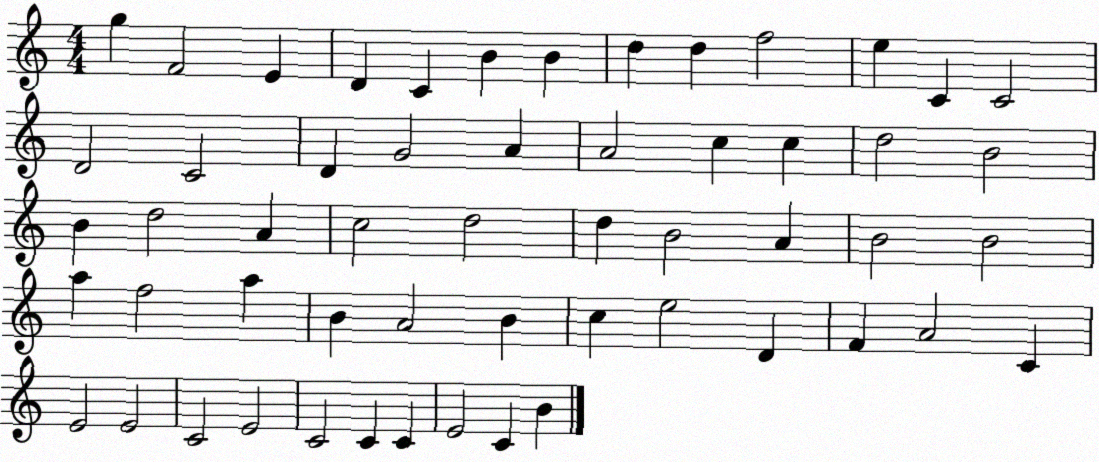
X:1
T:
M:4/4
L:1/8
K:C
g2 F4 E2 | D2 C2 B2 B2 | d2 d2 f4 | e2 C2 C4 |
D4 C4 | D2 G4 A2 | A4 c2 c2 | d4 B4 |
B2 d4 A2 | c4 d4 | d2 B4 A2 | B4 B4 |
a2 f4 a2 | B2 A4 B2 | c2 e4 D2 | F2 A4 C2 |
E4 E4 | C4 E4 | C4 C2 C2 | E4 C2 B2 |]